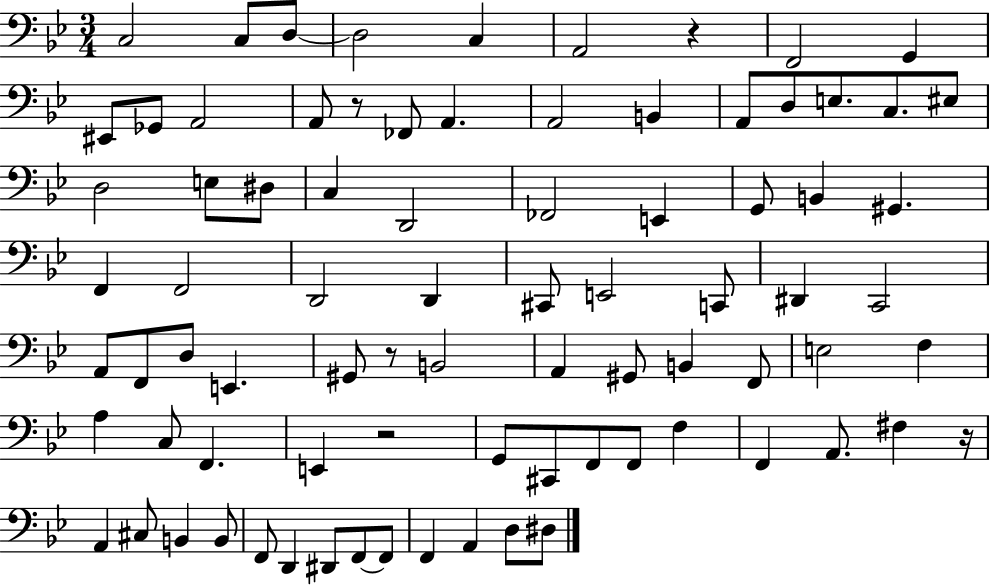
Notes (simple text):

C3/h C3/e D3/e D3/h C3/q A2/h R/q F2/h G2/q E#2/e Gb2/e A2/h A2/e R/e Fb2/e A2/q. A2/h B2/q A2/e D3/e E3/e. C3/e. E#3/e D3/h E3/e D#3/e C3/q D2/h Fb2/h E2/q G2/e B2/q G#2/q. F2/q F2/h D2/h D2/q C#2/e E2/h C2/e D#2/q C2/h A2/e F2/e D3/e E2/q. G#2/e R/e B2/h A2/q G#2/e B2/q F2/e E3/h F3/q A3/q C3/e F2/q. E2/q R/h G2/e C#2/e F2/e F2/e F3/q F2/q A2/e. F#3/q R/s A2/q C#3/e B2/q B2/e F2/e D2/q D#2/e F2/e F2/e F2/q A2/q D3/e D#3/e